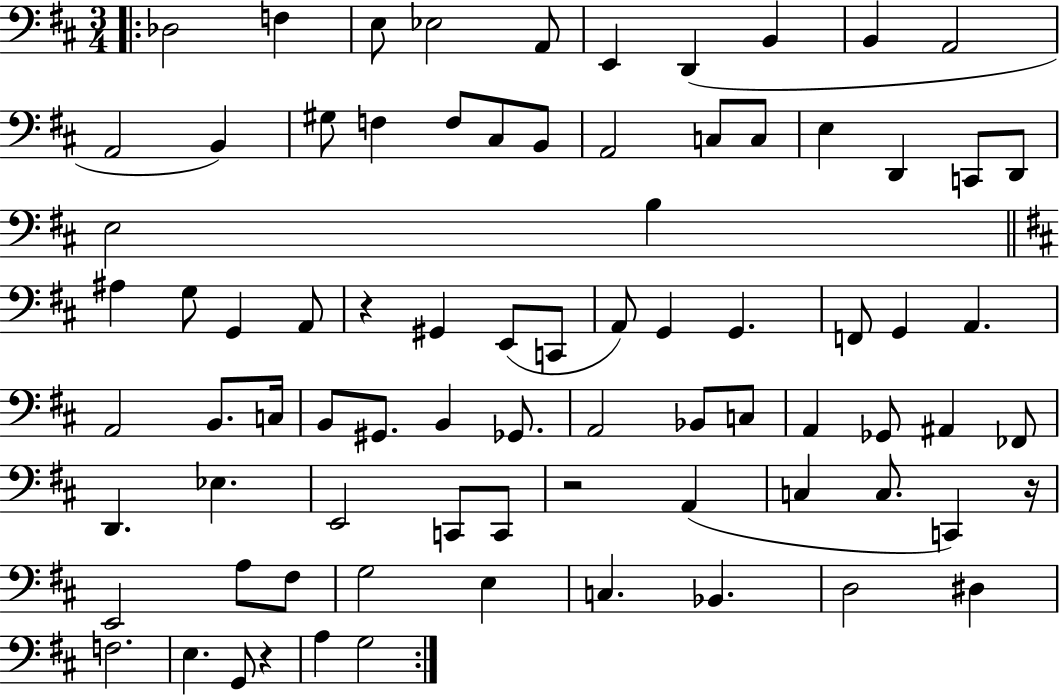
{
  \clef bass
  \numericTimeSignature
  \time 3/4
  \key d \major
  \repeat volta 2 { \bar ".|:" des2 f4 | e8 ees2 a,8 | e,4 d,4( b,4 | b,4 a,2 | \break a,2 b,4) | gis8 f4 f8 cis8 b,8 | a,2 c8 c8 | e4 d,4 c,8 d,8 | \break e2 b4 | \bar "||" \break \key d \major ais4 g8 g,4 a,8 | r4 gis,4 e,8( c,8 | a,8) g,4 g,4. | f,8 g,4 a,4. | \break a,2 b,8. c16 | b,8 gis,8. b,4 ges,8. | a,2 bes,8 c8 | a,4 ges,8 ais,4 fes,8 | \break d,4. ees4. | e,2 c,8 c,8 | r2 a,4( | c4 c8. c,4) r16 | \break e,2 a8 fis8 | g2 e4 | c4. bes,4. | d2 dis4 | \break f2. | e4. g,8 r4 | a4 g2 | }
}